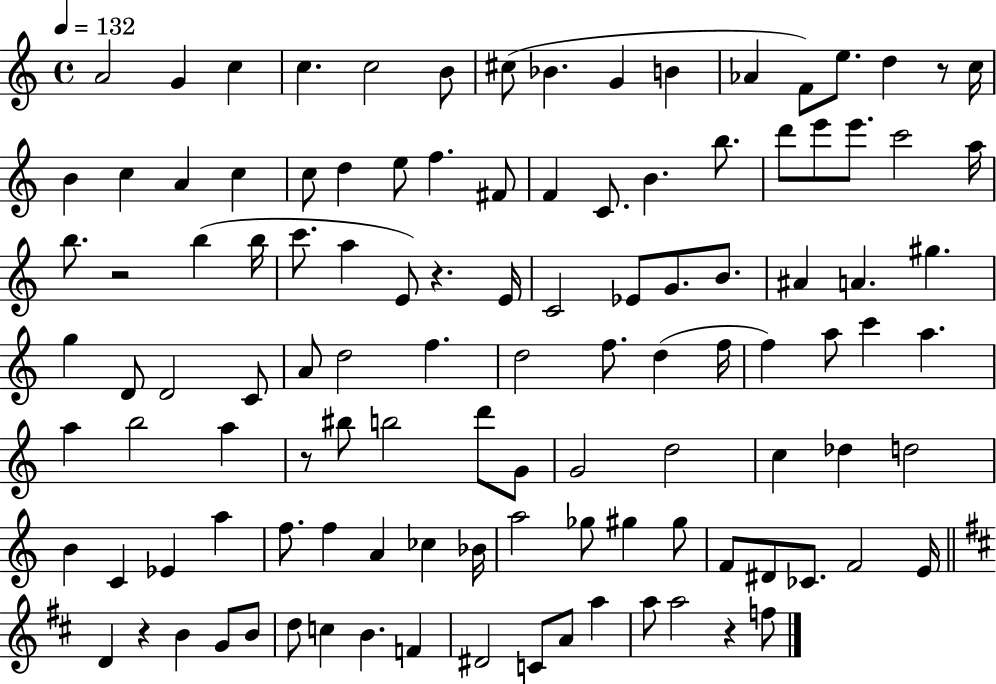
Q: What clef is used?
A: treble